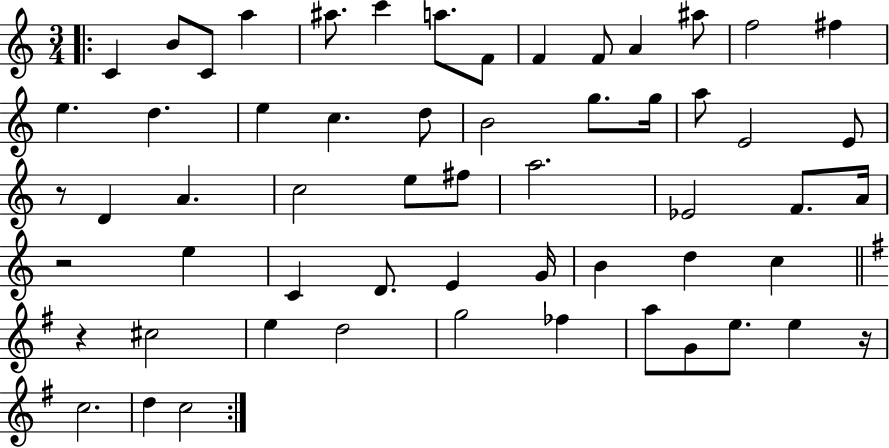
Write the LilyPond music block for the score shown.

{
  \clef treble
  \numericTimeSignature
  \time 3/4
  \key c \major
  \repeat volta 2 { \bar ".|:" c'4 b'8 c'8 a''4 | ais''8. c'''4 a''8. f'8 | f'4 f'8 a'4 ais''8 | f''2 fis''4 | \break e''4. d''4. | e''4 c''4. d''8 | b'2 g''8. g''16 | a''8 e'2 e'8 | \break r8 d'4 a'4. | c''2 e''8 fis''8 | a''2. | ees'2 f'8. a'16 | \break r2 e''4 | c'4 d'8. e'4 g'16 | b'4 d''4 c''4 | \bar "||" \break \key g \major r4 cis''2 | e''4 d''2 | g''2 fes''4 | a''8 g'8 e''8. e''4 r16 | \break c''2. | d''4 c''2 | }
}